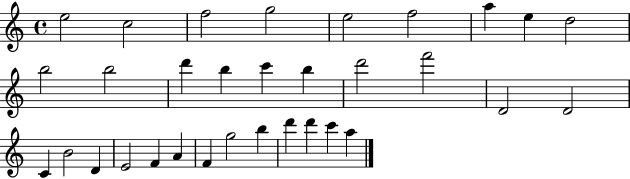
{
  \clef treble
  \time 4/4
  \defaultTimeSignature
  \key c \major
  e''2 c''2 | f''2 g''2 | e''2 f''2 | a''4 e''4 d''2 | \break b''2 b''2 | d'''4 b''4 c'''4 b''4 | d'''2 f'''2 | d'2 d'2 | \break c'4 b'2 d'4 | e'2 f'4 a'4 | f'4 g''2 b''4 | d'''4 d'''4 c'''4 a''4 | \break \bar "|."
}